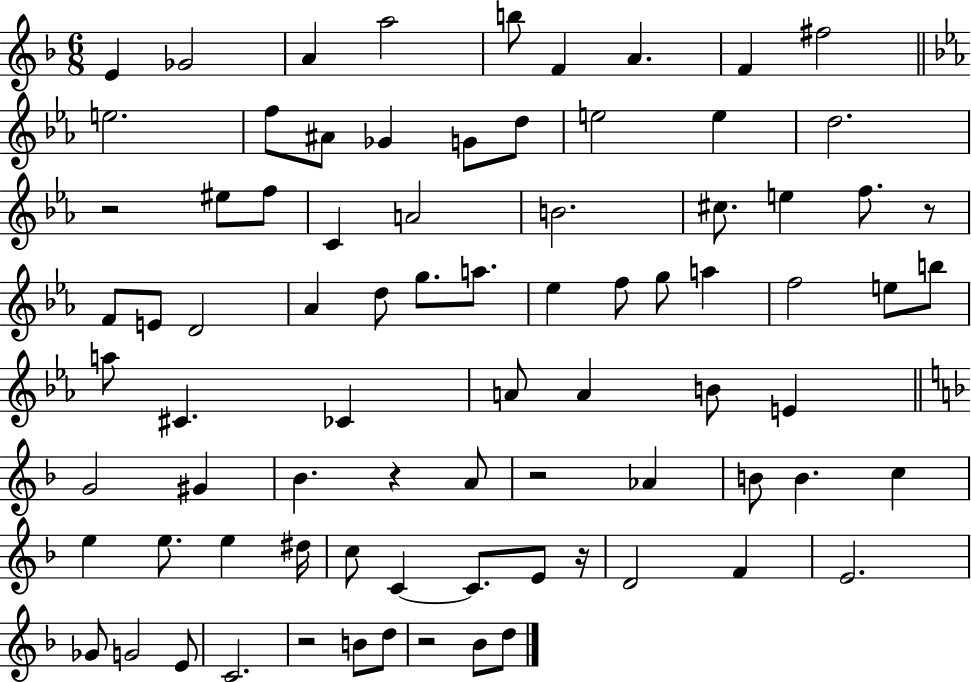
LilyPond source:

{
  \clef treble
  \numericTimeSignature
  \time 6/8
  \key f \major
  e'4 ges'2 | a'4 a''2 | b''8 f'4 a'4. | f'4 fis''2 | \break \bar "||" \break \key ees \major e''2. | f''8 ais'8 ges'4 g'8 d''8 | e''2 e''4 | d''2. | \break r2 eis''8 f''8 | c'4 a'2 | b'2. | cis''8. e''4 f''8. r8 | \break f'8 e'8 d'2 | aes'4 d''8 g''8. a''8. | ees''4 f''8 g''8 a''4 | f''2 e''8 b''8 | \break a''8 cis'4. ces'4 | a'8 a'4 b'8 e'4 | \bar "||" \break \key f \major g'2 gis'4 | bes'4. r4 a'8 | r2 aes'4 | b'8 b'4. c''4 | \break e''4 e''8. e''4 dis''16 | c''8 c'4~ c'8. e'8 r16 | d'2 f'4 | e'2. | \break ges'8 g'2 e'8 | c'2. | r2 b'8 d''8 | r2 bes'8 d''8 | \break \bar "|."
}